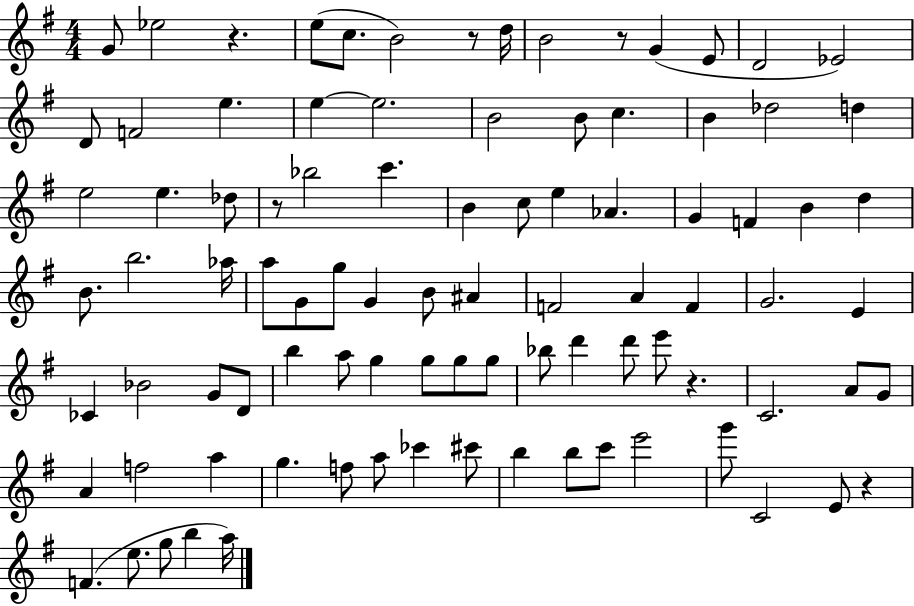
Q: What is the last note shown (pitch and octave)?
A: A5